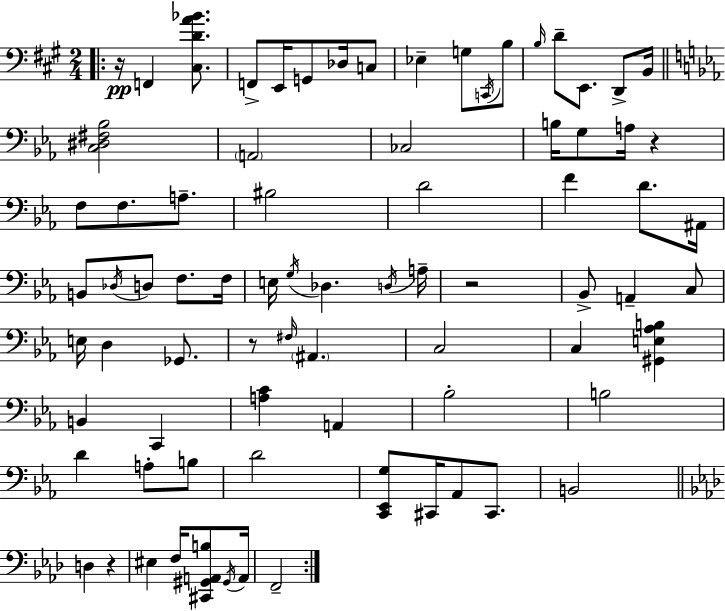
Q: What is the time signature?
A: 2/4